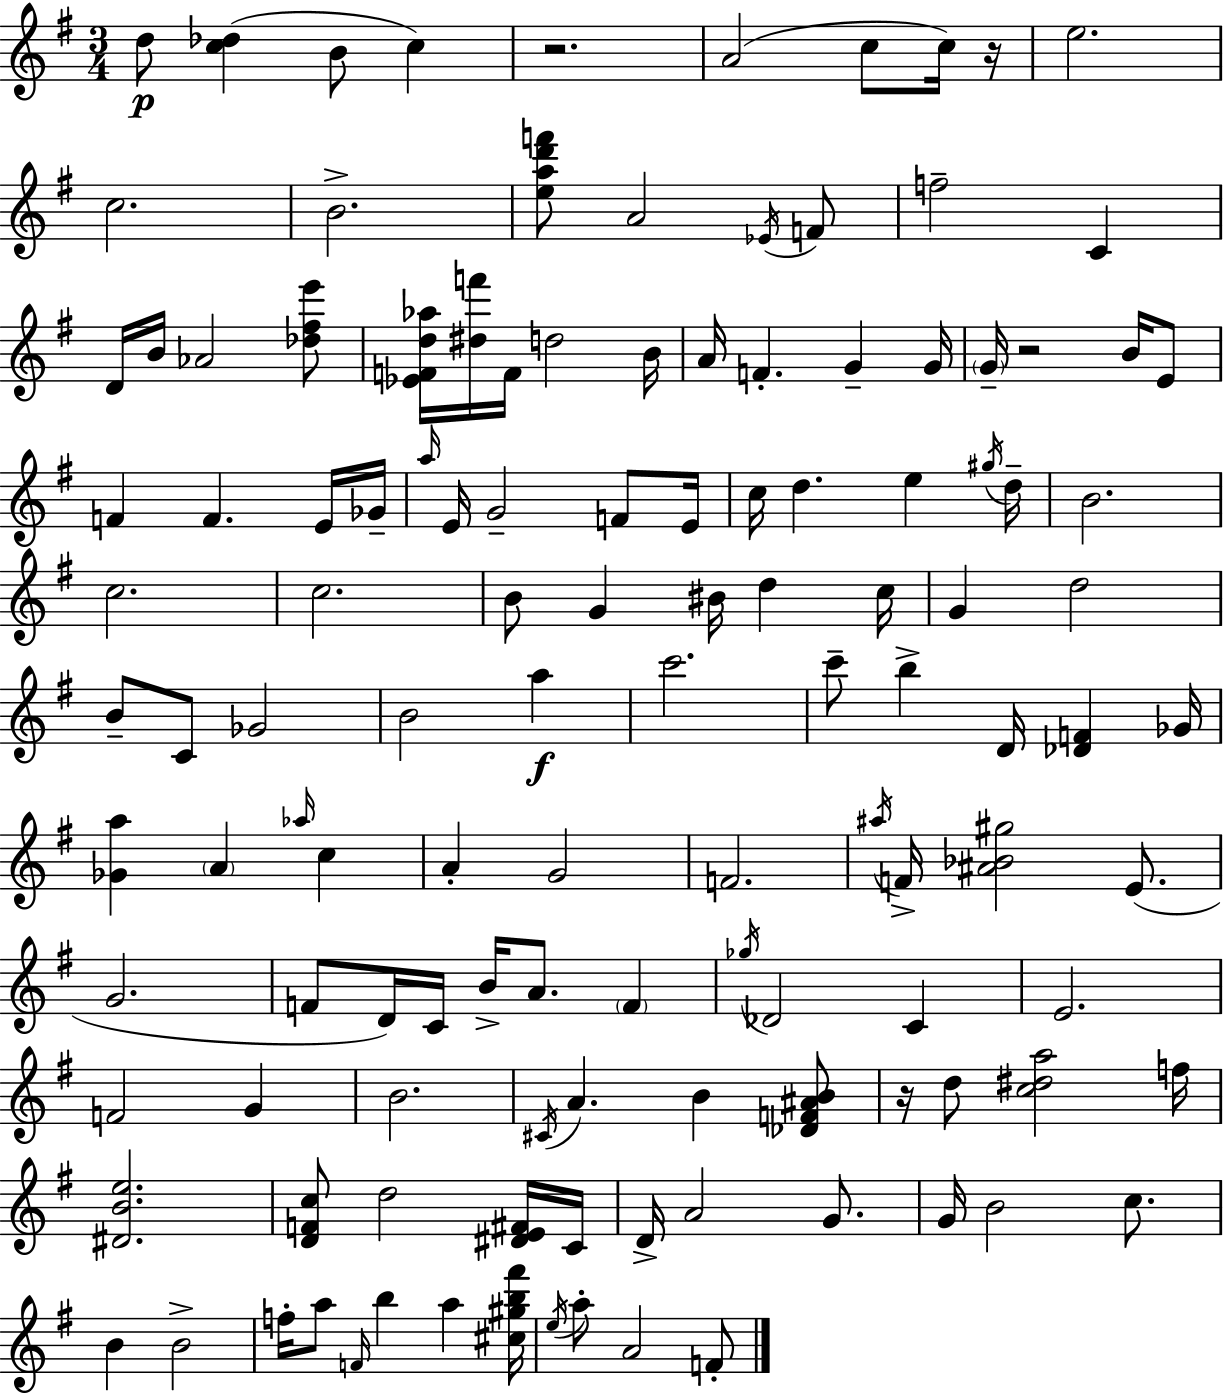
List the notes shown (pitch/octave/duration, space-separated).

D5/e [C5,Db5]/q B4/e C5/q R/h. A4/h C5/e C5/s R/s E5/h. C5/h. B4/h. [E5,A5,D6,F6]/e A4/h {Eb4/s} F4/e F5/h C4/q D4/s B4/s Ab4/h [Db5,F#5,E6]/e [Eb4,F4,D5,Ab5]/s [D#5,F6]/s F4/s D5/h B4/s A4/s F4/q. G4/q G4/s G4/s R/h B4/s E4/e F4/q F4/q. E4/s Gb4/s {A5/s} E4/s G4/h F4/e E4/s C5/s D5/q. E5/q {G#5/s} D5/s B4/h. C5/h. C5/h. B4/e G4/q B#4/s D5/q C5/s G4/q D5/h B4/e C4/e Gb4/h B4/h A5/q C6/h. C6/e B5/q D4/s [Db4,F4]/q Gb4/s [Gb4,A5]/q A4/q {Ab5/s} C5/q A4/q G4/h F4/h. {A#5/s} F4/s [A#4,Bb4,G#5]/h E4/e. G4/h. F4/e D4/s C4/s B4/s A4/e. F4/q {Gb5/s} Db4/h C4/q E4/h. F4/h G4/q B4/h. {C#4/s} A4/q. B4/q [Db4,F4,A#4,B4]/e R/s D5/e [C5,D#5,A5]/h F5/s [D#4,B4,E5]/h. [D4,F4,C5]/e D5/h [D#4,E4,F#4]/s C4/s D4/s A4/h G4/e. G4/s B4/h C5/e. B4/q B4/h F5/s A5/e {F4/s} B5/q A5/q [C#5,G#5,B5,F#6]/s {E5/s} A5/e A4/h F4/e